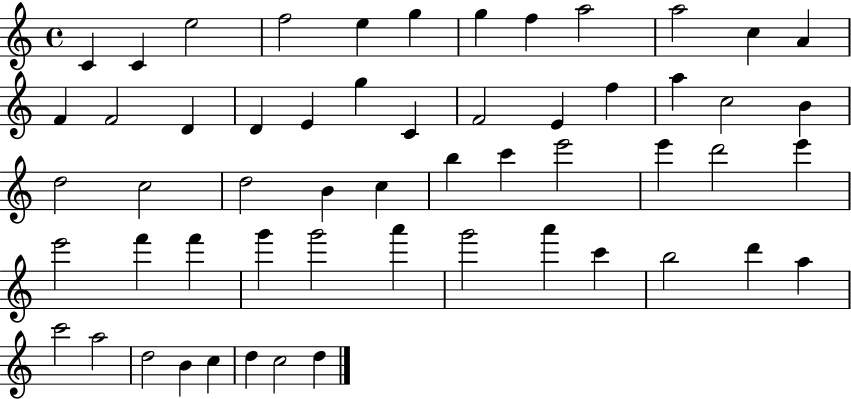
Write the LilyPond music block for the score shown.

{
  \clef treble
  \time 4/4
  \defaultTimeSignature
  \key c \major
  c'4 c'4 e''2 | f''2 e''4 g''4 | g''4 f''4 a''2 | a''2 c''4 a'4 | \break f'4 f'2 d'4 | d'4 e'4 g''4 c'4 | f'2 e'4 f''4 | a''4 c''2 b'4 | \break d''2 c''2 | d''2 b'4 c''4 | b''4 c'''4 e'''2 | e'''4 d'''2 e'''4 | \break e'''2 f'''4 f'''4 | g'''4 g'''2 a'''4 | g'''2 a'''4 c'''4 | b''2 d'''4 a''4 | \break c'''2 a''2 | d''2 b'4 c''4 | d''4 c''2 d''4 | \bar "|."
}